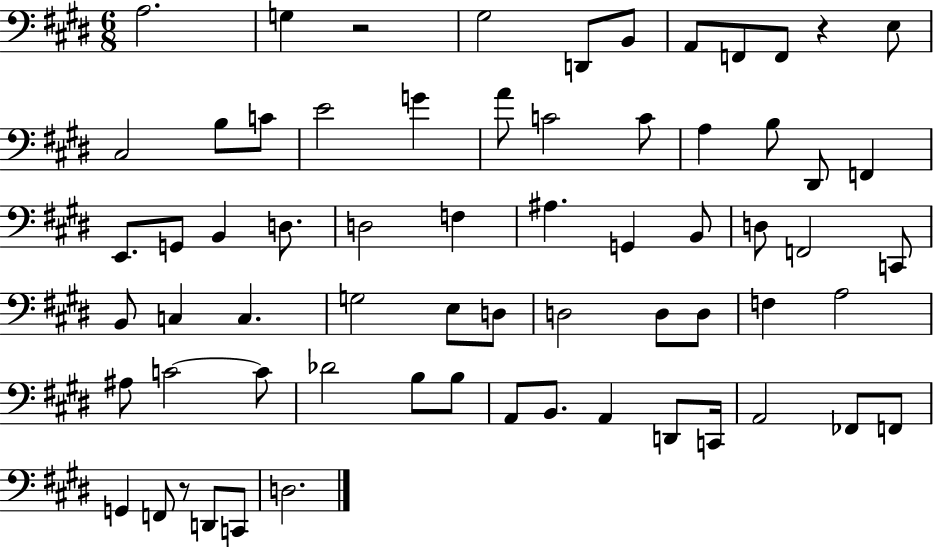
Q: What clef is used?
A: bass